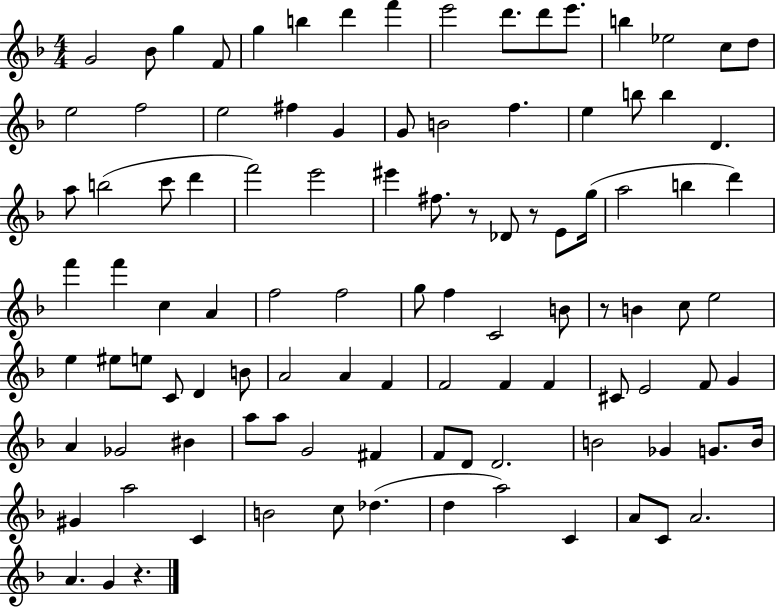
X:1
T:
M:4/4
L:1/8
K:F
G4 B g2 F | g2 =b2 d'2 f'2 | e'4 d'3/2 d' e'3/2 | =b2 _e4 c d |
e4 f4 | e4 ^f2 G2 | G =B4 f3 | e2 =b =b2 D3 |
a (=b4 c' d'2 | f'4) e'4 | ^e'2 ^f3/2 z _D z =E (g/2 | a4 =b2 d'2) |
f'2 f'2 c2 A2 | f4 f4 | g f2 C4 =B | z =B2 c e4 |
e2 ^e =e C D2 =B | A4 A2 F2 | F4 F2 F2 | ^C E4 F G2 |
A2 _G4 ^B2 | a a G4 ^F2 | F D D6 | =B4 _G2 =G3/2 =B/2 |
^G2 a4 C2 | =B4 c (_d3 | d2 a4) C2 | A C A6 |
A3 G2 z3 |]